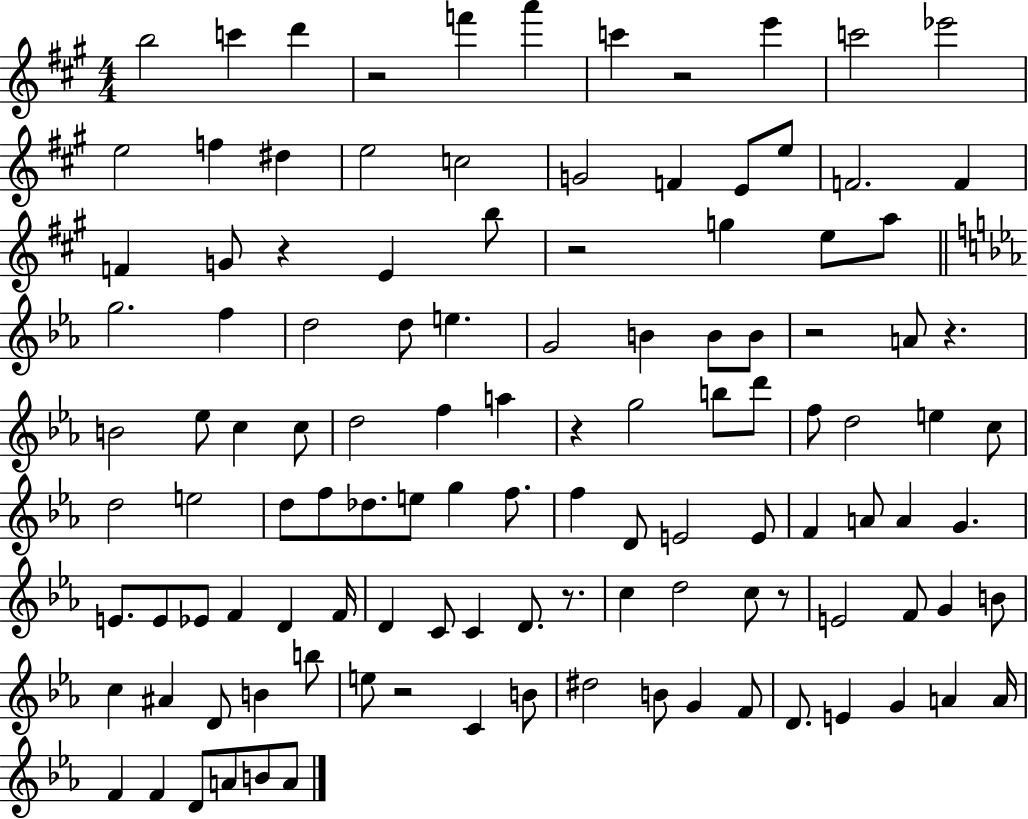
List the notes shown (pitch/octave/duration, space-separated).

B5/h C6/q D6/q R/h F6/q A6/q C6/q R/h E6/q C6/h Eb6/h E5/h F5/q D#5/q E5/h C5/h G4/h F4/q E4/e E5/e F4/h. F4/q F4/q G4/e R/q E4/q B5/e R/h G5/q E5/e A5/e G5/h. F5/q D5/h D5/e E5/q. G4/h B4/q B4/e B4/e R/h A4/e R/q. B4/h Eb5/e C5/q C5/e D5/h F5/q A5/q R/q G5/h B5/e D6/e F5/e D5/h E5/q C5/e D5/h E5/h D5/e F5/e Db5/e. E5/e G5/q F5/e. F5/q D4/e E4/h E4/e F4/q A4/e A4/q G4/q. E4/e. E4/e Eb4/e F4/q D4/q F4/s D4/q C4/e C4/q D4/e. R/e. C5/q D5/h C5/e R/e E4/h F4/e G4/q B4/e C5/q A#4/q D4/e B4/q B5/e E5/e R/h C4/q B4/e D#5/h B4/e G4/q F4/e D4/e. E4/q G4/q A4/q A4/s F4/q F4/q D4/e A4/e B4/e A4/e